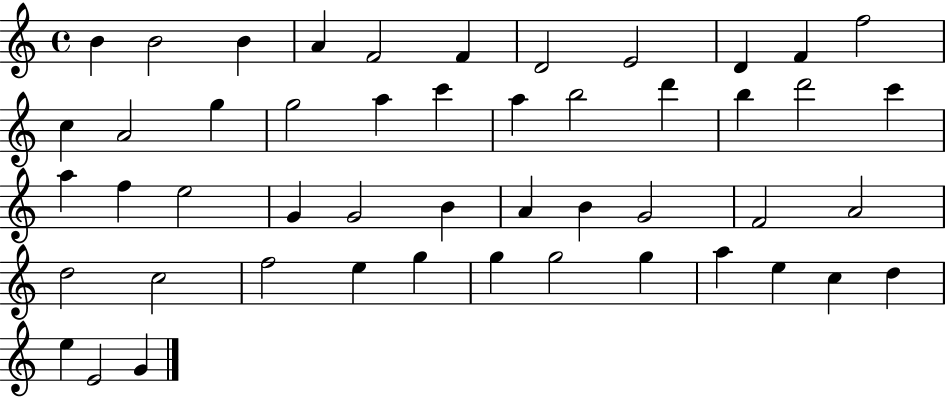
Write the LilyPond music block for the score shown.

{
  \clef treble
  \time 4/4
  \defaultTimeSignature
  \key c \major
  b'4 b'2 b'4 | a'4 f'2 f'4 | d'2 e'2 | d'4 f'4 f''2 | \break c''4 a'2 g''4 | g''2 a''4 c'''4 | a''4 b''2 d'''4 | b''4 d'''2 c'''4 | \break a''4 f''4 e''2 | g'4 g'2 b'4 | a'4 b'4 g'2 | f'2 a'2 | \break d''2 c''2 | f''2 e''4 g''4 | g''4 g''2 g''4 | a''4 e''4 c''4 d''4 | \break e''4 e'2 g'4 | \bar "|."
}